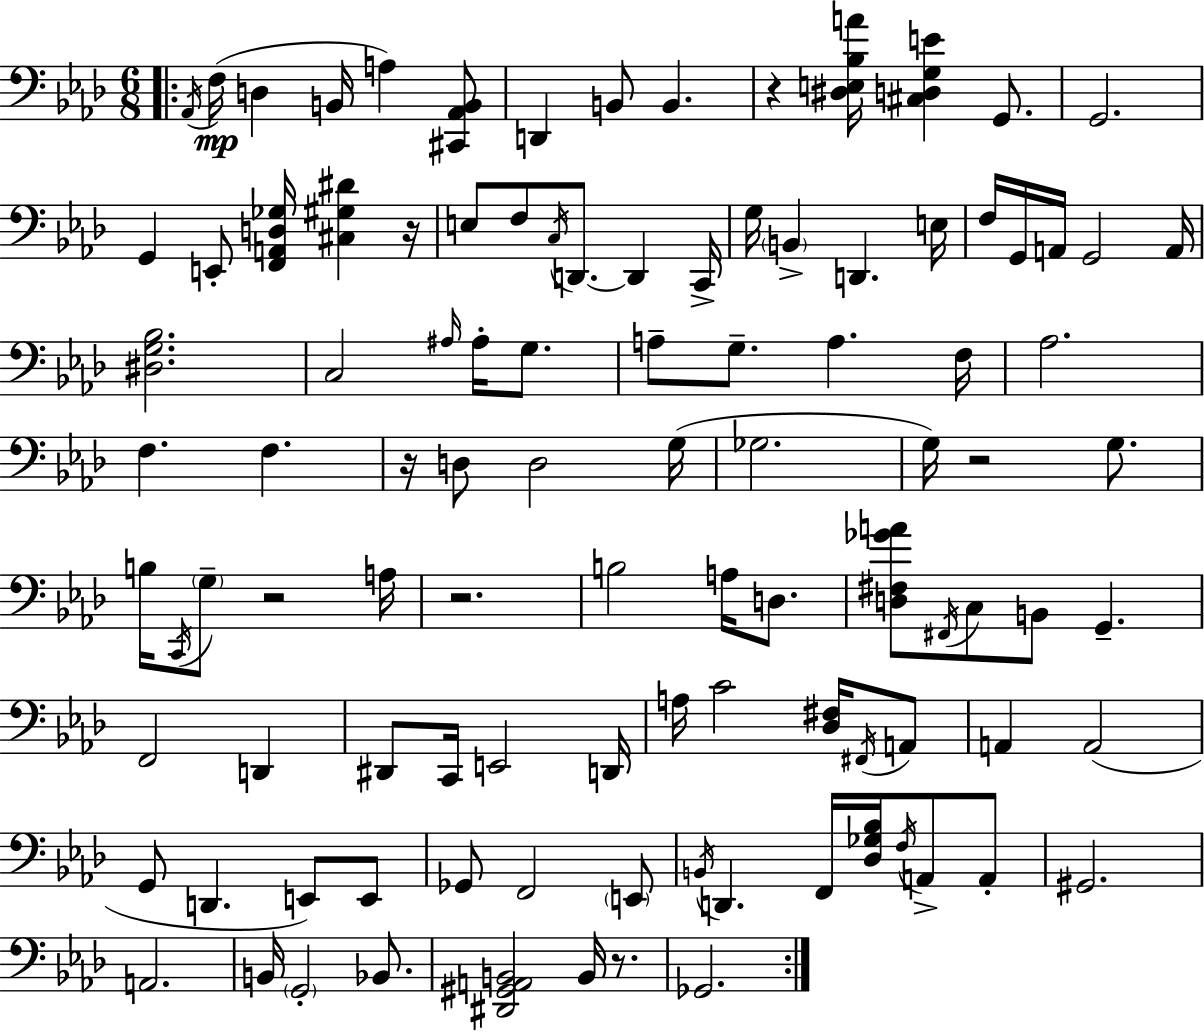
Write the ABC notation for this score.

X:1
T:
M:6/8
L:1/8
K:Ab clef=bass
|: {/A,,/2} (!mp!F,/2 =D,2 =B,,/2 =A,2) [^C,,_A,,=B,,] | =D,,2 =B,, =B,,3 | z2 [^D,=E,B,=A]/2 [^C,=D,G,=E]2 G,,3/2 | G,,6 |
G,,2 .=E,, [F,,=A,,=D,_G,]/2 [^C,^G,^D]2 z/2 | =E, F, {/C,/2} =D,,3/2- =D,,2 !accent!C,,/2 | G,/2 !accent!=B,,2 =D,,3 =E,/2 | F,/2 G,,/2 =A,,/2 G,,4 =A,,/2 |
[^D,G,B,]6 | C,4 {^A,/2} .^A,/2 G,3/2 | !tenuto!=A, !tenuto!G,3/2 =A,3 F,/2 | A,6 |
F,3 F,3 | z/2 =D, =D,4 (G,/2 | _G,6 | G,/2) z4 G,3/2 |
=B,/2 {/C,,/2} !tenuto!G, z4 =A,/2 | z6 | =B,4 =A,/2 =D,3/2 | [=D,^F,_G=A] {/^F,,/2} C, =B,, !tenuto!=G,,3 |
F,,4 =D,,2 | ^D,, C,,/2 =E,,4 =D,,/2 | =A,/2 C4 [D,^F,]/2 {/^F,,/2} =A,, | =A,,2 (=A,,4 |
G,, =D,,3 =E,,) =E,, | _G,, F,,4 =E,, | {/=B,,/2} =D,,3 F,,/2 [_D,_G,_B,]/2 {/F,/2} !accent!=A,, .=A,, | ^G,,6 |
=A,,6 | =B,,/2 .G,,4 _B,,3/2 | [^D,,^G,,=A,,=B,,]4 =B,,/2 z3/2 | _G,,6 :|